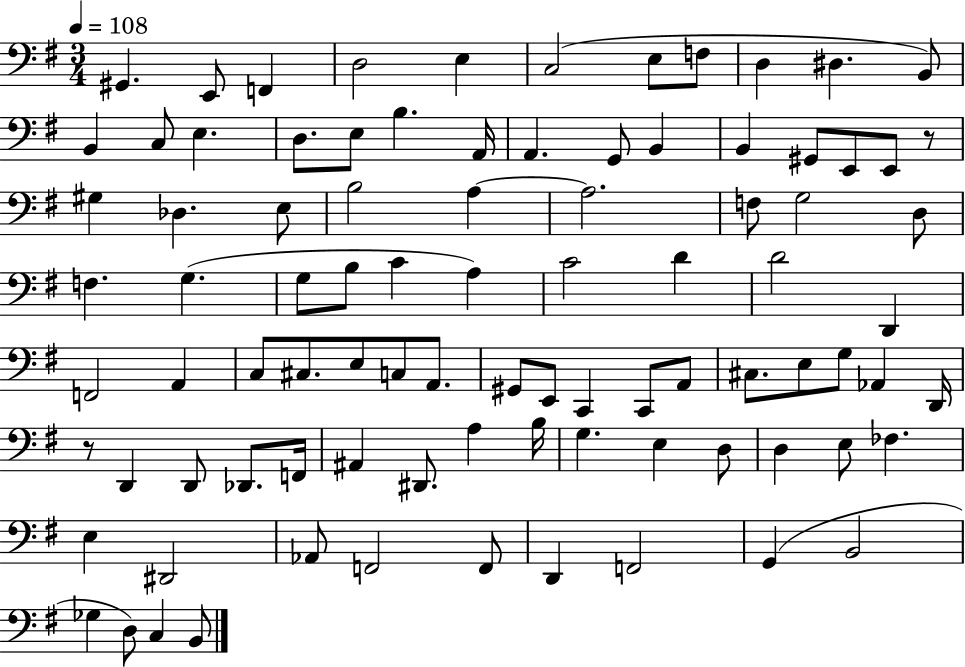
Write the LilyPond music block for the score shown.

{
  \clef bass
  \numericTimeSignature
  \time 3/4
  \key g \major
  \tempo 4 = 108
  gis,4. e,8 f,4 | d2 e4 | c2( e8 f8 | d4 dis4. b,8) | \break b,4 c8 e4. | d8. e8 b4. a,16 | a,4. g,8 b,4 | b,4 gis,8 e,8 e,8 r8 | \break gis4 des4. e8 | b2 a4~ | a2. | f8 g2 d8 | \break f4. g4.( | g8 b8 c'4 a4) | c'2 d'4 | d'2 d,4 | \break f,2 a,4 | c8 cis8. e8 c8 a,8. | gis,8 e,8 c,4 c,8 a,8 | cis8. e8 g8 aes,4 d,16 | \break r8 d,4 d,8 des,8. f,16 | ais,4 dis,8. a4 b16 | g4. e4 d8 | d4 e8 fes4. | \break e4 dis,2 | aes,8 f,2 f,8 | d,4 f,2 | g,4( b,2 | \break ges4 d8) c4 b,8 | \bar "|."
}